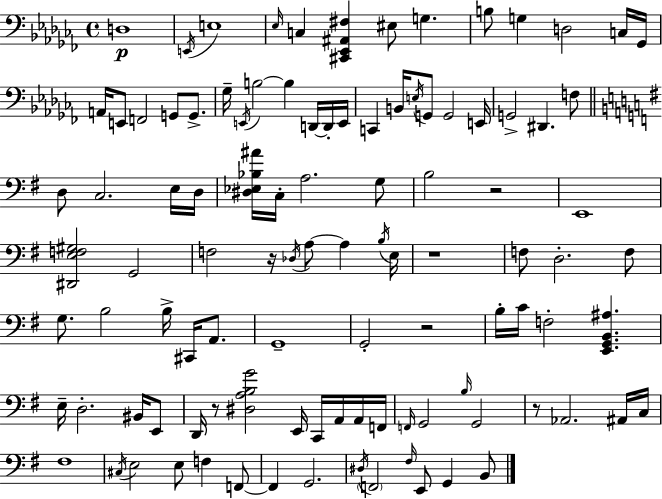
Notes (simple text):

D3/w {E2/s} E3/w {Eb3/s} C3/q [C#2,Eb2,A#2,F#3]/q E#3/e G3/q. B3/e G3/q D3/h C3/s Gb2/s A2/s E2/e F2/h G2/e G2/e. Gb3/s {E2/s} B3/h B3/q D2/s D2/s E2/s C2/q B2/s {E3/s} G2/e G2/h E2/s G2/h D#2/q. F3/e D3/e C3/h. E3/s D3/s [D#3,Eb3,Bb3,A#4]/s C3/s A3/h. G3/e B3/h R/h E2/w [D#2,E3,F3,G#3]/h G2/h F3/h R/s {Db3/s} A3/e A3/q {B3/s} E3/s R/w F3/e D3/h. F3/e G3/e. B3/h B3/s C#2/s A2/e. G2/w G2/h R/h B3/s C4/s F3/h [E2,G2,B2,A#3]/q. E3/s D3/h. B#2/s E2/e D2/s R/e [D#3,A3,B3,G4]/h E2/s C2/s A2/s A2/s F2/s {F2/s} G2/h {B3/s} G2/h R/e Ab2/h. A#2/s C3/s F#3/w {C#3/s} E3/h E3/e F3/q F2/e F2/q G2/h. {D#3/s} F2/h {F#3/s} E2/e G2/q B2/e